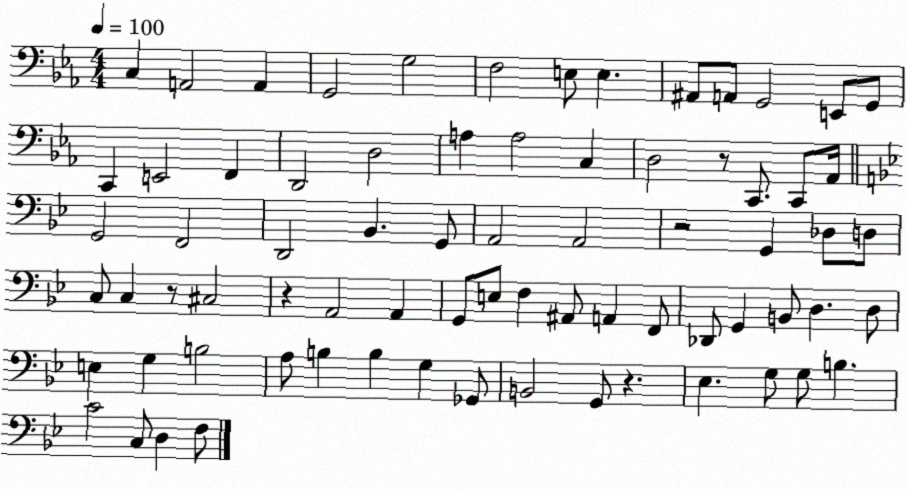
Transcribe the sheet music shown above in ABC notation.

X:1
T:
M:4/4
L:1/8
Q:1/4=100
K:Eb clef=bass
C,2 =A,,4 =A,,2 | G,,4 G,4 | F,4 =E, =E,3 | ^A,, =A,, G,,4 =E,, G,, |
C,,2 =E,,4 F,,2 | D,,4 D,4 | =A,2 =A,4 C,2 | D,4 z C,,3/2 C,, A,,/2 ||
K:Gm clef=bass
G,,4 F,,4 | D,,4 B,,3 G,, | A,,4 A,,4 | z4 G,,2 _D, =D, |
C, C,2 z ^C,4 | z2 A,,4 A,,2 | G,, =E, F,2 ^A,, =A,,2 F,, | _D,, G,,2 =B,, =D,3 =D, |
=E,2 G,2 =B,4 | A, =B,2 =B,2 G,2 _G,, | =B,,4 G,, z3 | E,3 G, G, =B,3 |
C4 C, D,2 F, |]